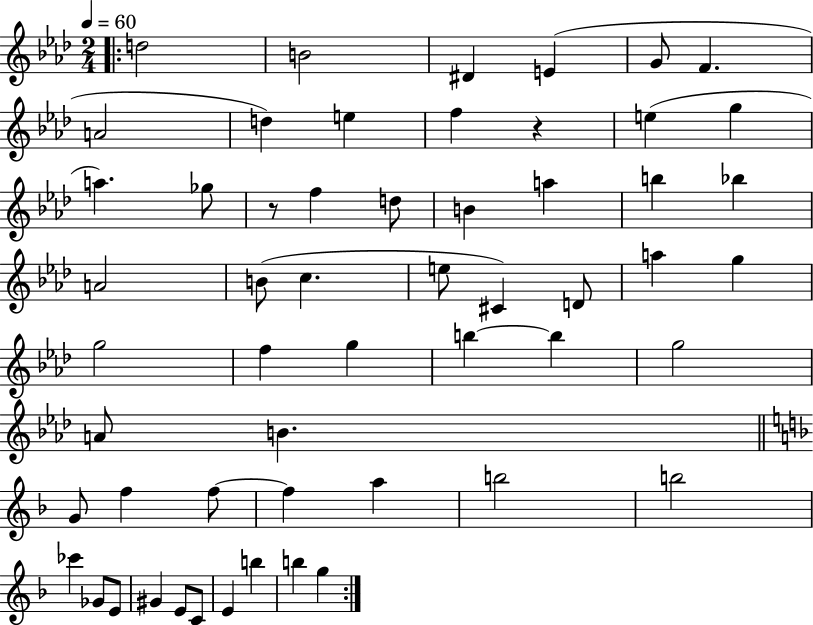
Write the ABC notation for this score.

X:1
T:
M:2/4
L:1/8
Q:1/4=60
K:Ab
|: =d4 | =B4 | ^D2 (=E2 | G F3 |
=A4 | =d2) =e2 | f2 z2 | (=e2 g2 |
=a3) _g | z f2 =d | =B2 =a2 | =b2 _b2 |
=A4 | (=B c3 | =e ^C2) =D | =a2 g2 |
g4 | f2 g2 | =b2- =b2 | g4 |
=A =B3 ||
K:F
G f2 f- | f2 a2 | =b4 | =b4 |
_c'2 _G E | ^G2 E C | E2 =b2 | =b2 g2 :|